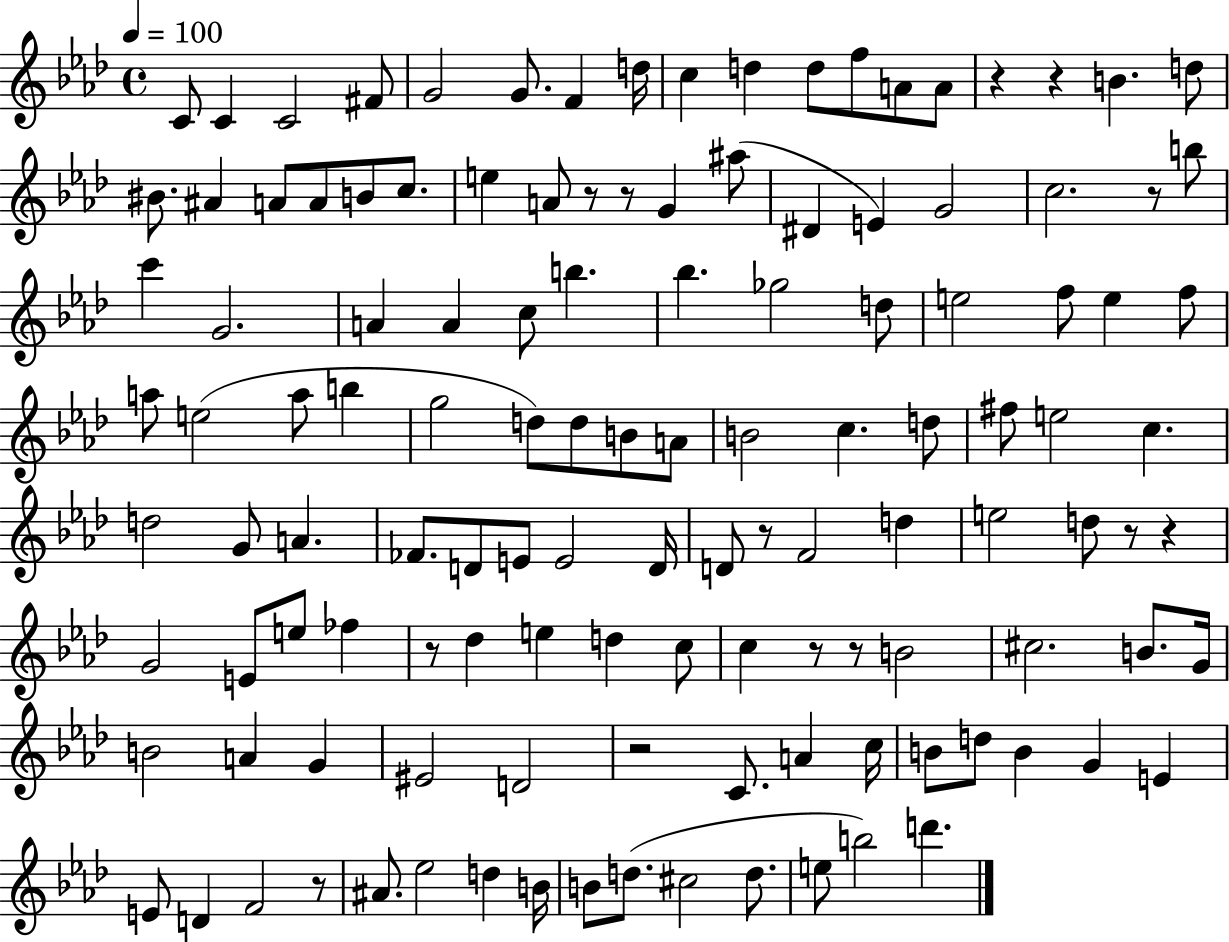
{
  \clef treble
  \time 4/4
  \defaultTimeSignature
  \key aes \major
  \tempo 4 = 100
  c'8 c'4 c'2 fis'8 | g'2 g'8. f'4 d''16 | c''4 d''4 d''8 f''8 a'8 a'8 | r4 r4 b'4. d''8 | \break bis'8. ais'4 a'8 a'8 b'8 c''8. | e''4 a'8 r8 r8 g'4 ais''8( | dis'4 e'4) g'2 | c''2. r8 b''8 | \break c'''4 g'2. | a'4 a'4 c''8 b''4. | bes''4. ges''2 d''8 | e''2 f''8 e''4 f''8 | \break a''8 e''2( a''8 b''4 | g''2 d''8) d''8 b'8 a'8 | b'2 c''4. d''8 | fis''8 e''2 c''4. | \break d''2 g'8 a'4. | fes'8. d'8 e'8 e'2 d'16 | d'8 r8 f'2 d''4 | e''2 d''8 r8 r4 | \break g'2 e'8 e''8 fes''4 | r8 des''4 e''4 d''4 c''8 | c''4 r8 r8 b'2 | cis''2. b'8. g'16 | \break b'2 a'4 g'4 | eis'2 d'2 | r2 c'8. a'4 c''16 | b'8 d''8 b'4 g'4 e'4 | \break e'8 d'4 f'2 r8 | ais'8. ees''2 d''4 b'16 | b'8 d''8.( cis''2 d''8. | e''8 b''2) d'''4. | \break \bar "|."
}